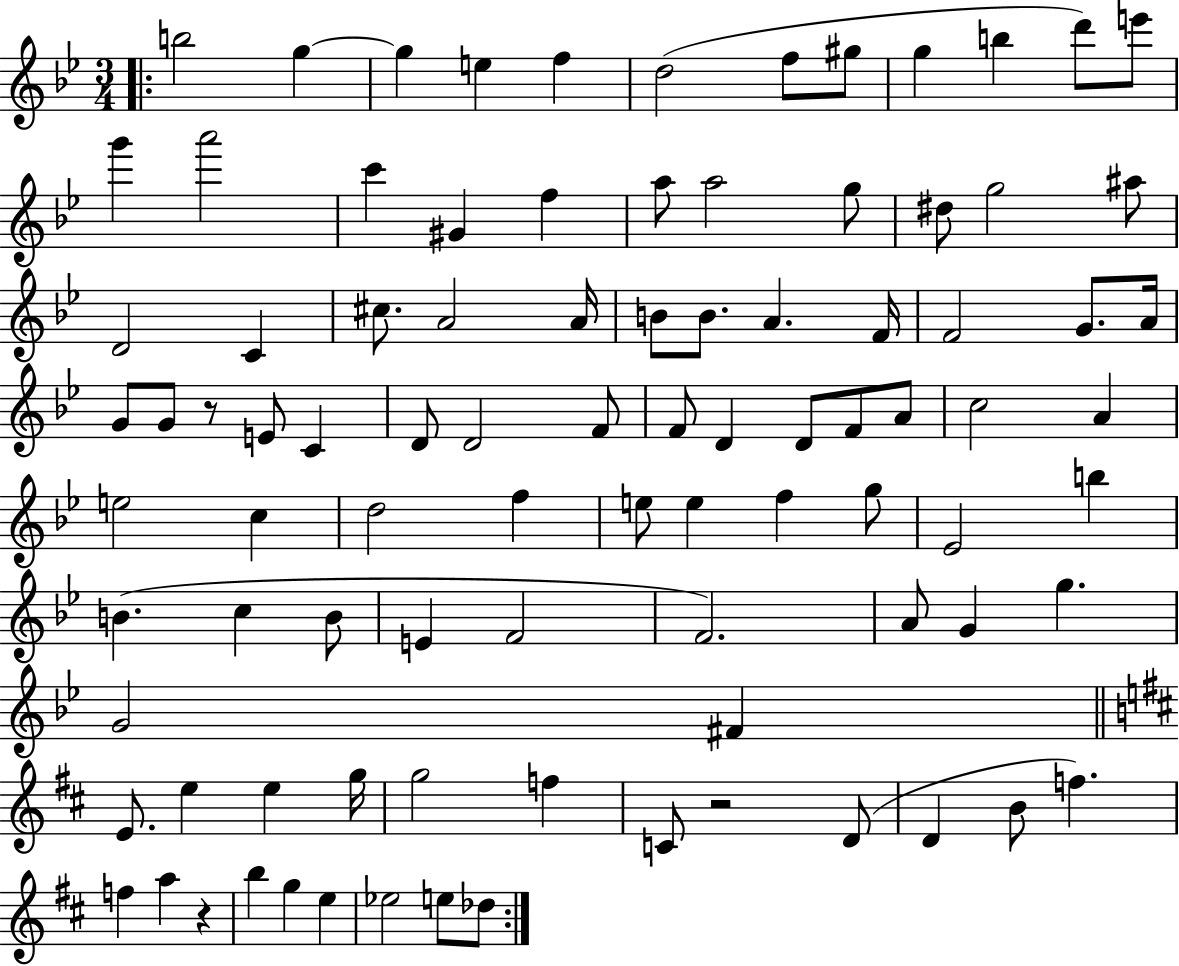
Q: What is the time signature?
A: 3/4